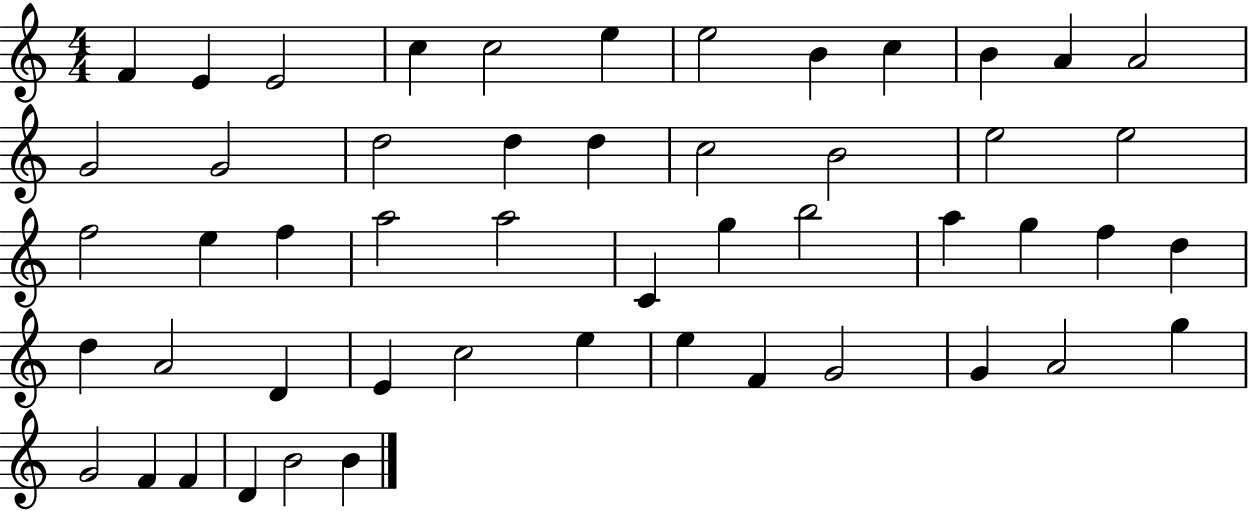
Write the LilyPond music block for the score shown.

{
  \clef treble
  \numericTimeSignature
  \time 4/4
  \key c \major
  f'4 e'4 e'2 | c''4 c''2 e''4 | e''2 b'4 c''4 | b'4 a'4 a'2 | \break g'2 g'2 | d''2 d''4 d''4 | c''2 b'2 | e''2 e''2 | \break f''2 e''4 f''4 | a''2 a''2 | c'4 g''4 b''2 | a''4 g''4 f''4 d''4 | \break d''4 a'2 d'4 | e'4 c''2 e''4 | e''4 f'4 g'2 | g'4 a'2 g''4 | \break g'2 f'4 f'4 | d'4 b'2 b'4 | \bar "|."
}